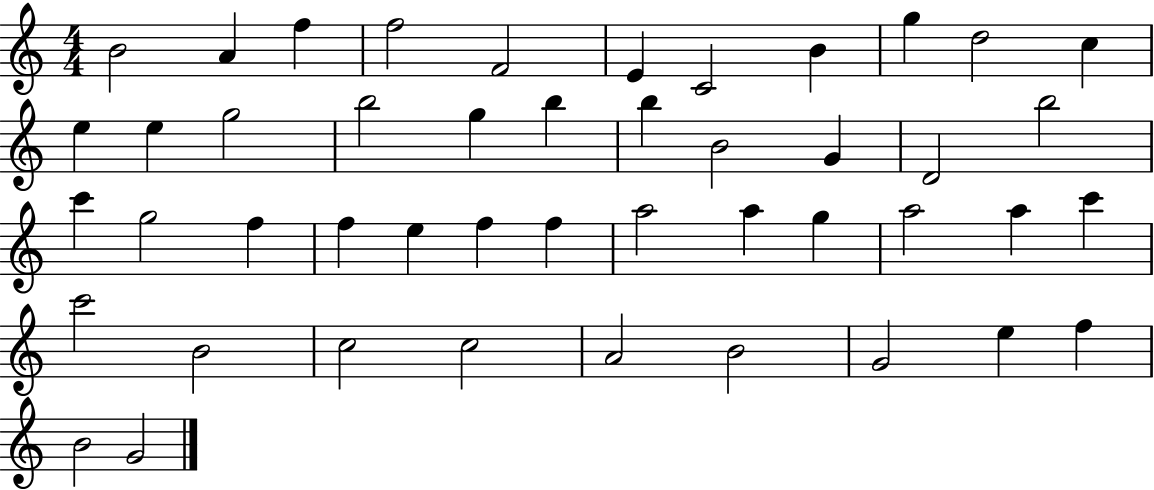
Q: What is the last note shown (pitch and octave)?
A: G4